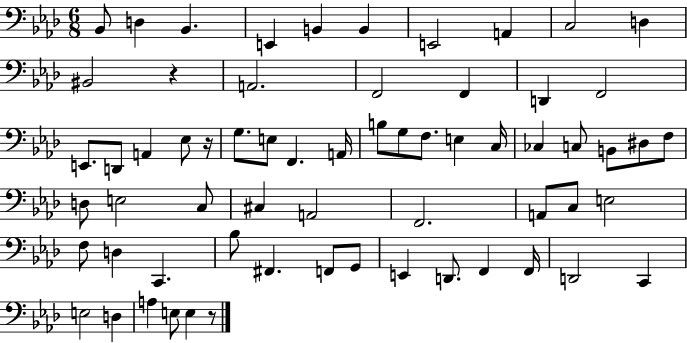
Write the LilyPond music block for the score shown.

{
  \clef bass
  \numericTimeSignature
  \time 6/8
  \key aes \major
  bes,8 d4 bes,4. | e,4 b,4 b,4 | e,2 a,4 | c2 d4 | \break bis,2 r4 | a,2. | f,2 f,4 | d,4 f,2 | \break e,8. d,8 a,4 ees8 r16 | g8. e8 f,4. a,16 | b8 g8 f8. e4 c16 | ces4 c8 b,8 dis8 f8 | \break d8 e2 c8 | cis4 a,2 | f,2. | a,8 c8 e2 | \break f8 d4 c,4. | bes8 fis,4. f,8 g,8 | e,4 d,8. f,4 f,16 | d,2 c,4 | \break e2 d4 | a4 e8 e4 r8 | \bar "|."
}